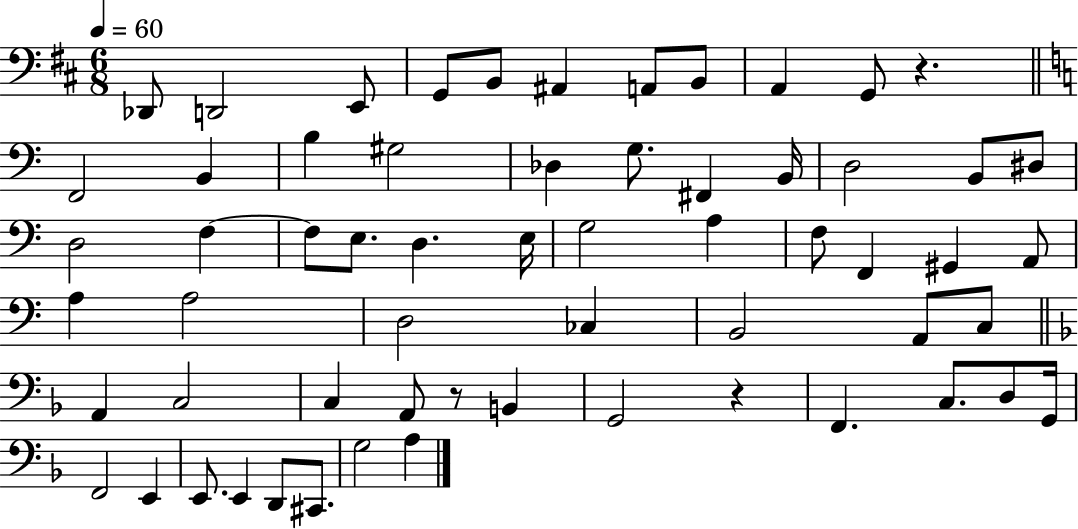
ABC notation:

X:1
T:
M:6/8
L:1/8
Q:1/4=60
K:D clef=bass
_D,, =D,,4 E,, | G,, B,, ^A,,2 =A,, B,, | A,,2 G,, z3 ||
K:C clef=bass
F,,4 B,,2 | B,2 ^G,4 | _D,2 G,3/2 ^F,,2 B,,/2 | D,4 B,, ^D, |
D,4 F,2- | F, E,3/2 D,3 E,/2 | G,4 A,2 | F, F,,2 ^G,,2 A,, |
A,2 A,4 | D,4 _C,2 | B,,4 A,, C, ||
K:F clef=bass
A,,2 C,4 | C,2 A,, z =B,,2 | G,,4 z2 | F,,3 C,3/2 D, G,,/2 |
F,,4 E,,2 | E,,3/2 E,,2 D,, ^C,,3/2 | G,4 A,2 |]